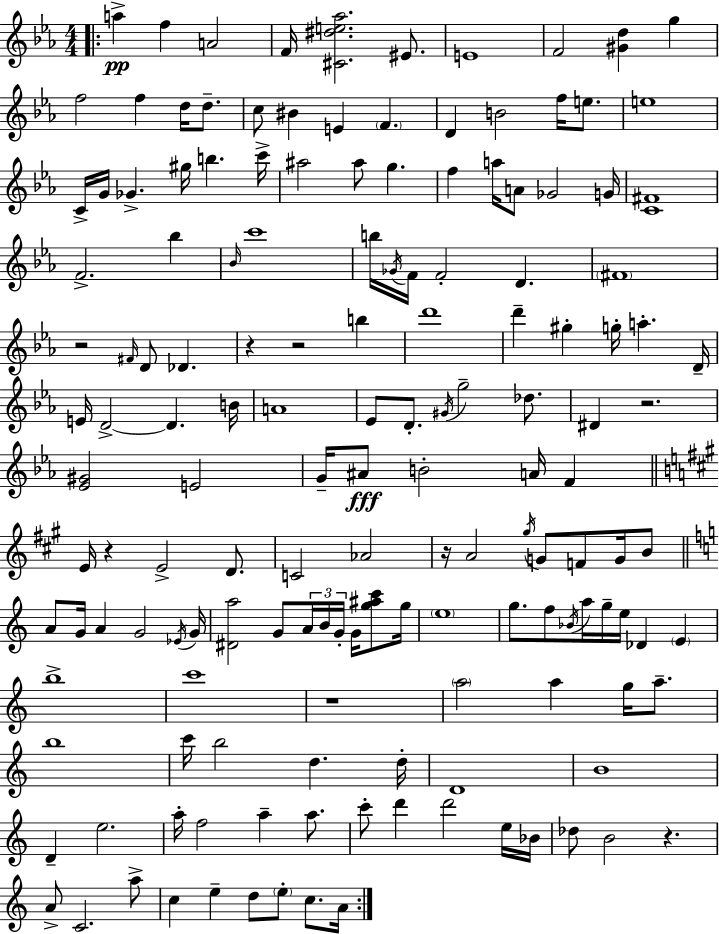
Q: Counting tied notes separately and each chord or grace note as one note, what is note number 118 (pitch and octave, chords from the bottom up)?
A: C6